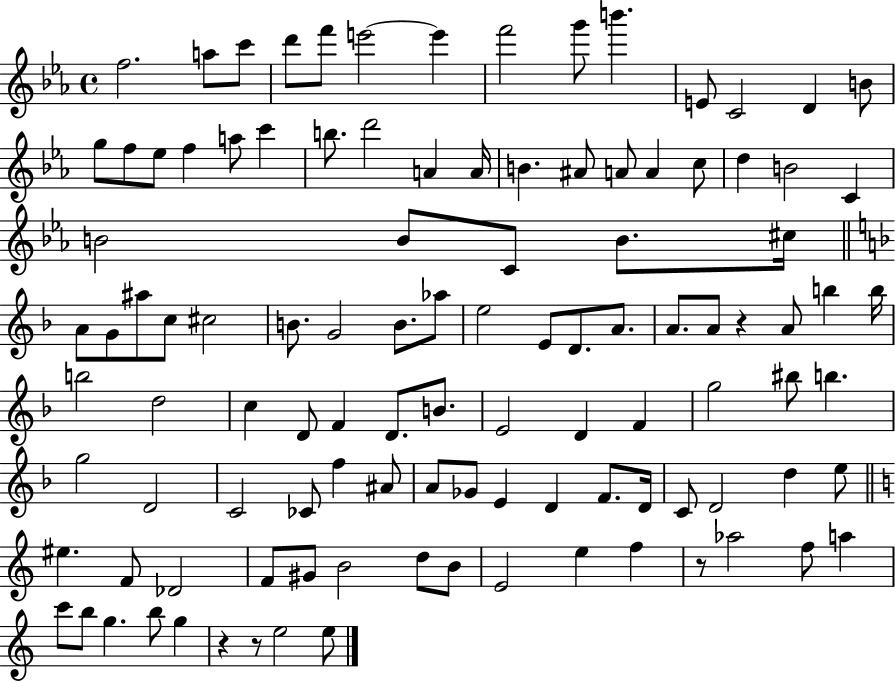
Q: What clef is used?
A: treble